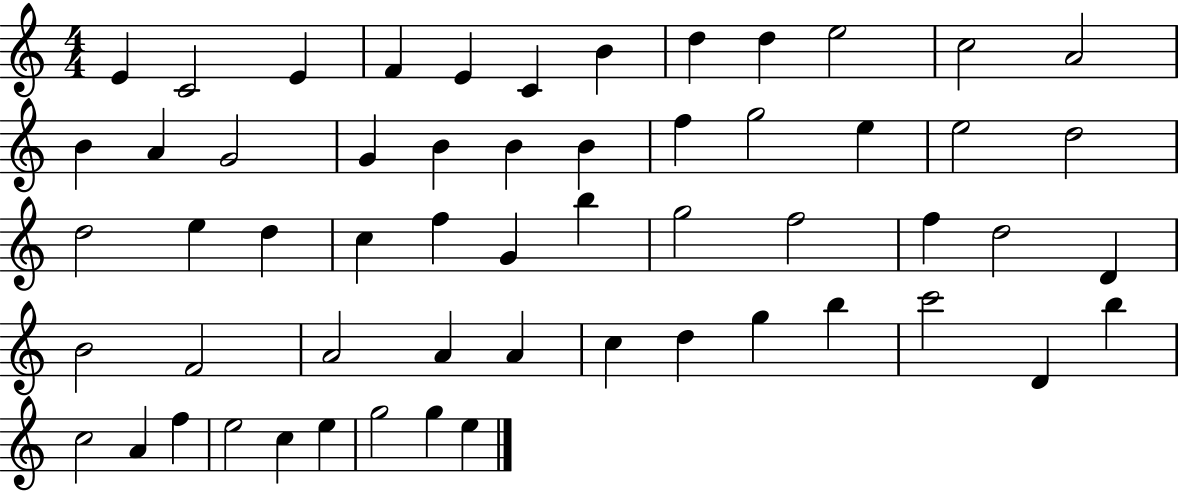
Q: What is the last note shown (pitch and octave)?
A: E5